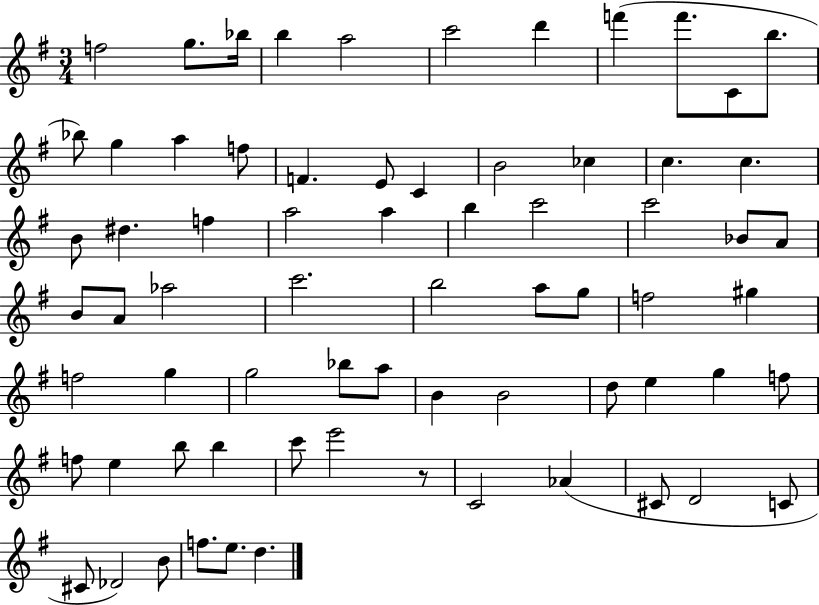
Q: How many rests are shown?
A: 1